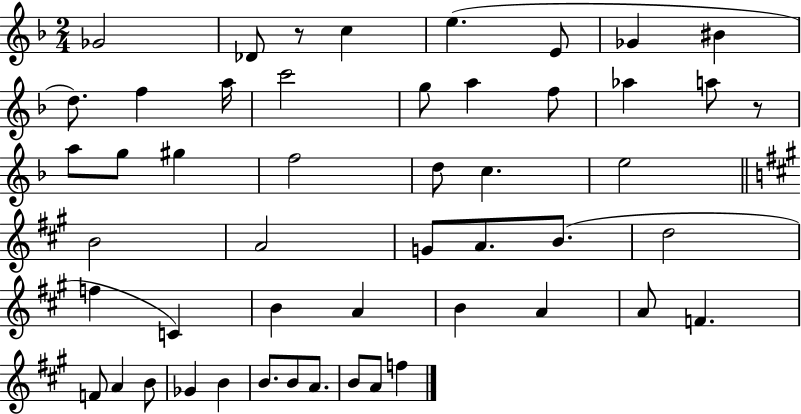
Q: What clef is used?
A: treble